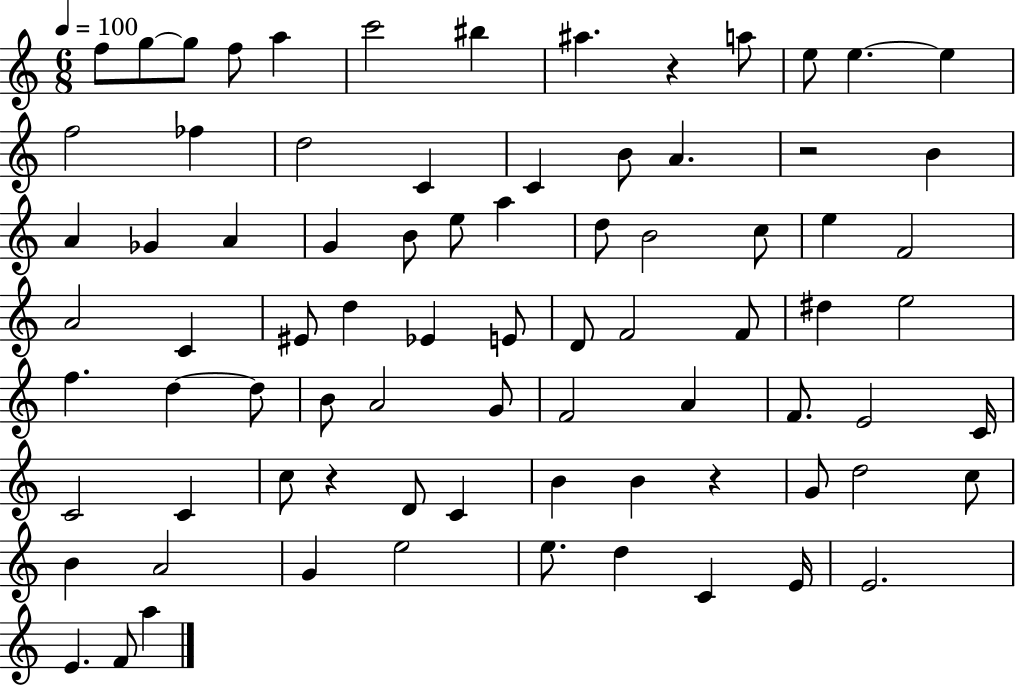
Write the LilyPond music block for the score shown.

{
  \clef treble
  \numericTimeSignature
  \time 6/8
  \key c \major
  \tempo 4 = 100
  f''8 g''8~ g''8 f''8 a''4 | c'''2 bis''4 | ais''4. r4 a''8 | e''8 e''4.~ e''4 | \break f''2 fes''4 | d''2 c'4 | c'4 b'8 a'4. | r2 b'4 | \break a'4 ges'4 a'4 | g'4 b'8 e''8 a''4 | d''8 b'2 c''8 | e''4 f'2 | \break a'2 c'4 | eis'8 d''4 ees'4 e'8 | d'8 f'2 f'8 | dis''4 e''2 | \break f''4. d''4~ d''8 | b'8 a'2 g'8 | f'2 a'4 | f'8. e'2 c'16 | \break c'2 c'4 | c''8 r4 d'8 c'4 | b'4 b'4 r4 | g'8 d''2 c''8 | \break b'4 a'2 | g'4 e''2 | e''8. d''4 c'4 e'16 | e'2. | \break e'4. f'8 a''4 | \bar "|."
}